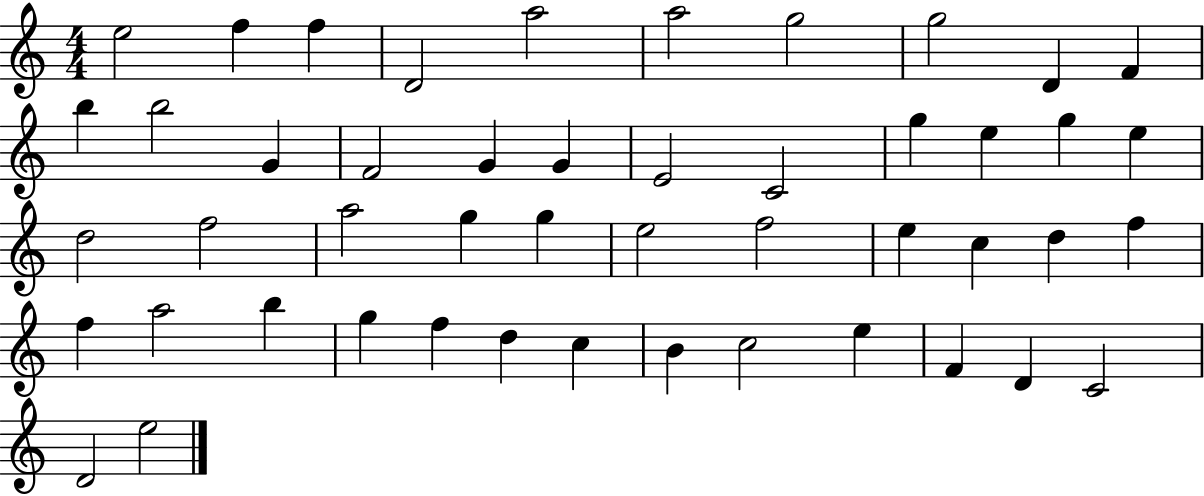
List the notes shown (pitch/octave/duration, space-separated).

E5/h F5/q F5/q D4/h A5/h A5/h G5/h G5/h D4/q F4/q B5/q B5/h G4/q F4/h G4/q G4/q E4/h C4/h G5/q E5/q G5/q E5/q D5/h F5/h A5/h G5/q G5/q E5/h F5/h E5/q C5/q D5/q F5/q F5/q A5/h B5/q G5/q F5/q D5/q C5/q B4/q C5/h E5/q F4/q D4/q C4/h D4/h E5/h